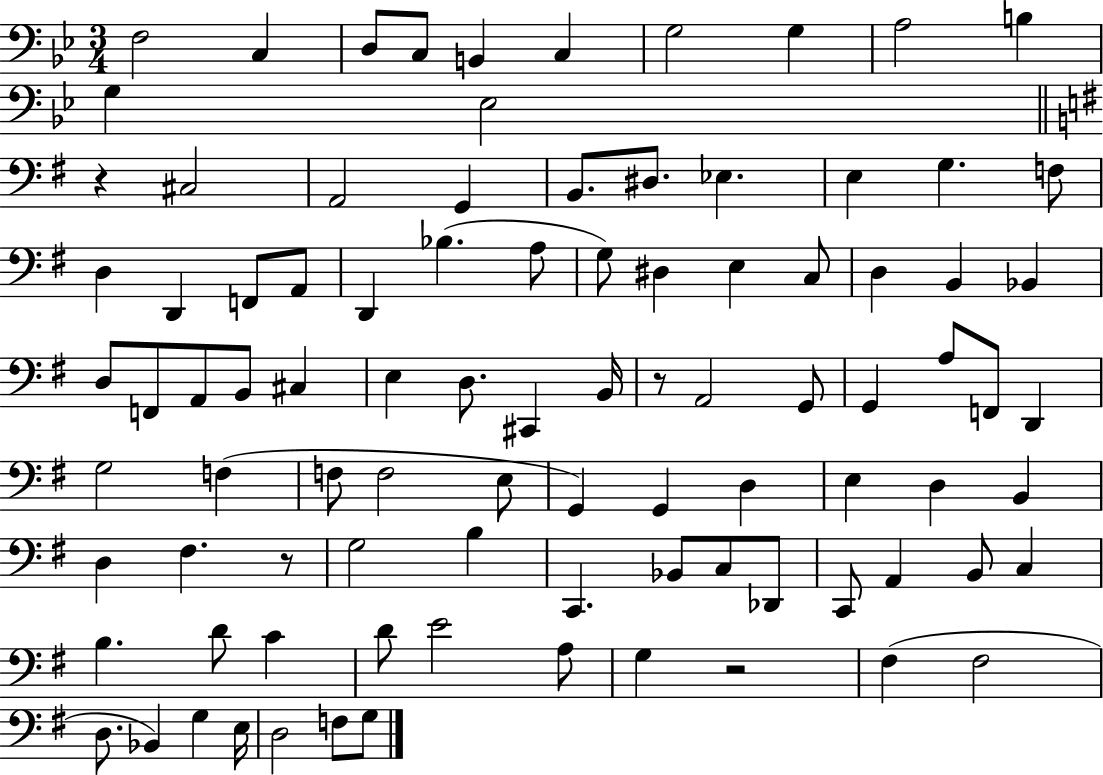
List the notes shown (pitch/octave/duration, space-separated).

F3/h C3/q D3/e C3/e B2/q C3/q G3/h G3/q A3/h B3/q G3/q Eb3/h R/q C#3/h A2/h G2/q B2/e. D#3/e. Eb3/q. E3/q G3/q. F3/e D3/q D2/q F2/e A2/e D2/q Bb3/q. A3/e G3/e D#3/q E3/q C3/e D3/q B2/q Bb2/q D3/e F2/e A2/e B2/e C#3/q E3/q D3/e. C#2/q B2/s R/e A2/h G2/e G2/q A3/e F2/e D2/q G3/h F3/q F3/e F3/h E3/e G2/q G2/q D3/q E3/q D3/q B2/q D3/q F#3/q. R/e G3/h B3/q C2/q. Bb2/e C3/e Db2/e C2/e A2/q B2/e C3/q B3/q. D4/e C4/q D4/e E4/h A3/e G3/q R/h F#3/q F#3/h D3/e. Bb2/q G3/q E3/s D3/h F3/e G3/e